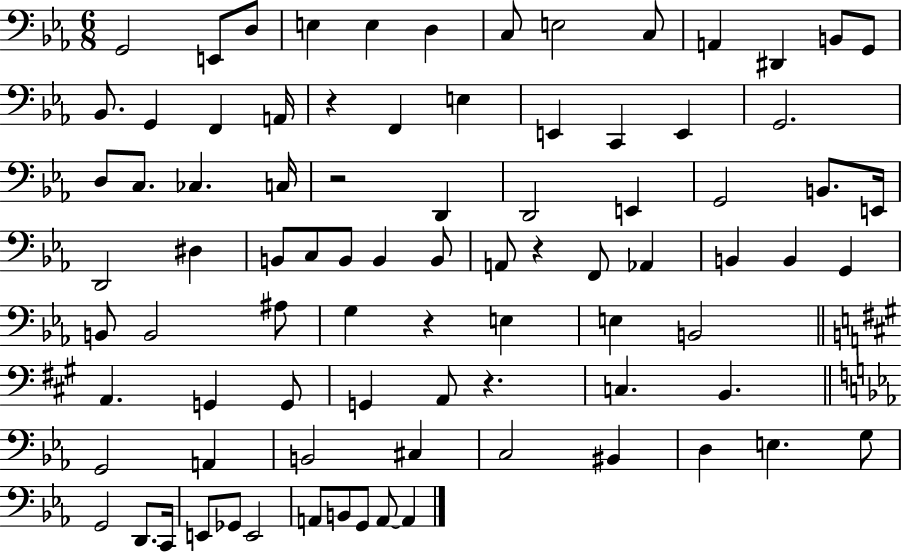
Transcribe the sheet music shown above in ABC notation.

X:1
T:
M:6/8
L:1/8
K:Eb clef=bass
G,,4 =E,, D, | =E,2 =E,2 D,2 | C, =E,4 C, | =A,,2 ^D,,2 =B,, G,, |
B,,3/2 G,,2 F,,2 =A,,/2 | z2 F,,2 =E,2 | =E,,2 C,,2 =E,,2 | G,,6 |
D, C,3/2 _C,3 =C,/2 | z4 D,,2 | D,,4 =E,,2 | G,,4 =B,,3/2 =E,,/2 |
D,,4 ^D,2 | =B,, C, =B,, =B,,2 =B,, | =A,, z2 F,, _A,,2 | =B,,2 =B,,2 G,,2 |
=B,, =B,,4 ^A, | G,2 z2 =E,2 | =E,2 =B,,4 ||
K:A clef=bass
A,,3 =G,,2 =G,, | =G,,2 A,, z3 | =C,3 B,,3 ||
K:Cm clef=bass
G,,4 =A,,2 | =B,,4 ^C,2 | C,4 ^B,,2 | D,2 =E,3 G, |
G,,4 D,,3/2 C,,/2 | =E,, _G,, =E,,4 | =A,, =B,, G,, =A,,- =A,,2 |]